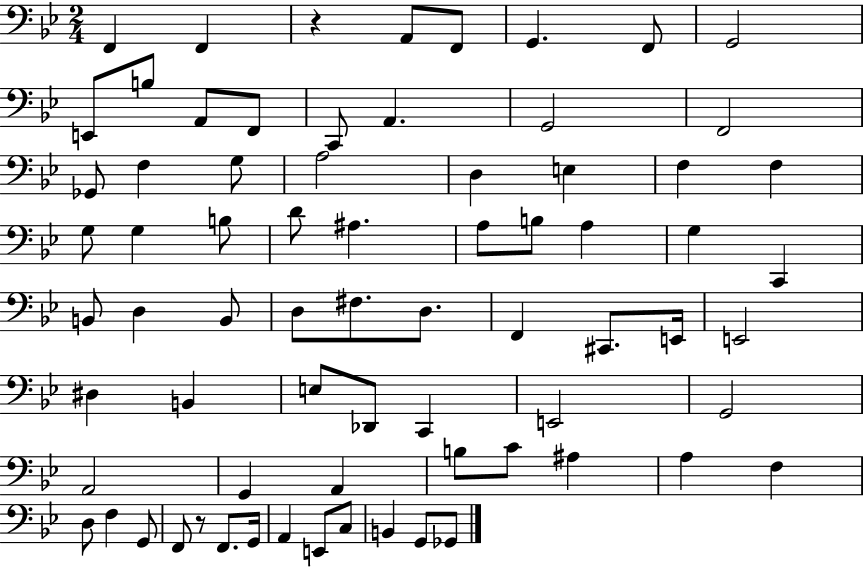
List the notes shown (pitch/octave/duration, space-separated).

F2/q F2/q R/q A2/e F2/e G2/q. F2/e G2/h E2/e B3/e A2/e F2/e C2/e A2/q. G2/h F2/h Gb2/e F3/q G3/e A3/h D3/q E3/q F3/q F3/q G3/e G3/q B3/e D4/e A#3/q. A3/e B3/e A3/q G3/q C2/q B2/e D3/q B2/e D3/e F#3/e. D3/e. F2/q C#2/e. E2/s E2/h D#3/q B2/q E3/e Db2/e C2/q E2/h G2/h A2/h G2/q A2/q B3/e C4/e A#3/q A3/q F3/q D3/e F3/q G2/e F2/e R/e F2/e. G2/s A2/q E2/e C3/e B2/q G2/e Gb2/e